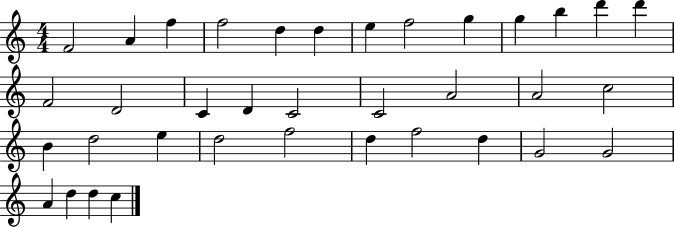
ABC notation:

X:1
T:
M:4/4
L:1/8
K:C
F4 A2 f2 | f4 d2 d2 | e2 f4 g2 | g2 b2 d'2 d'2 |
F4 D4 | C2 D2 C4 | C4 A4 | A4 c4 |
B2 d4 e2 | d4 f4 | d2 f4 d2 | G4 G4 |
A2 d2 d2 c2 |]